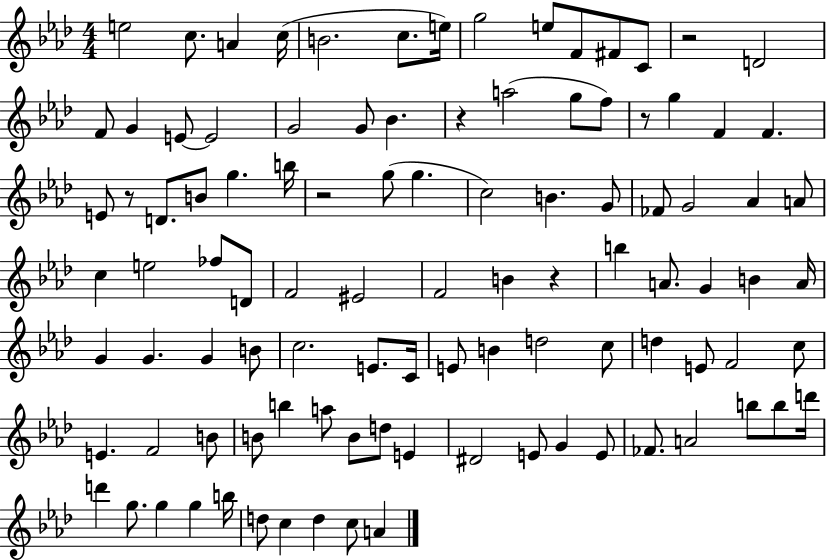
X:1
T:
M:4/4
L:1/8
K:Ab
=e4 c3/2 =A2 (c/2 | =B6 c3/2 =e/2) | g4 =e F ^F C | z4 =D4 |
F G2 =E- =E4 | G4 G B3 | z2 (=a4 g f) | z g2 F2 F3 |
=E z =D3/2 =B g3 =b/2 | z4 (g g3 | c4) =B3 G | _F G4 A2 =A |
c2 =e4 _f =D | F4 ^E4 | F4 =B2 z2 | =b2 =A3/2 G2 =B2 =A/2 |
G2 G3 G2 =B | c6 =E3/2 C/2 | =E =B2 =d4 c | =d2 =E F4 c |
=E3 F4 =B | =B =b2 =a =B =d =E2 | ^D4 =E G2 =E | _F3/2 =A4 =b =b =d'/2 |
=d'2 g3/2 g2 g2 =b/2 | =d c2 =d2 c =A2 |]